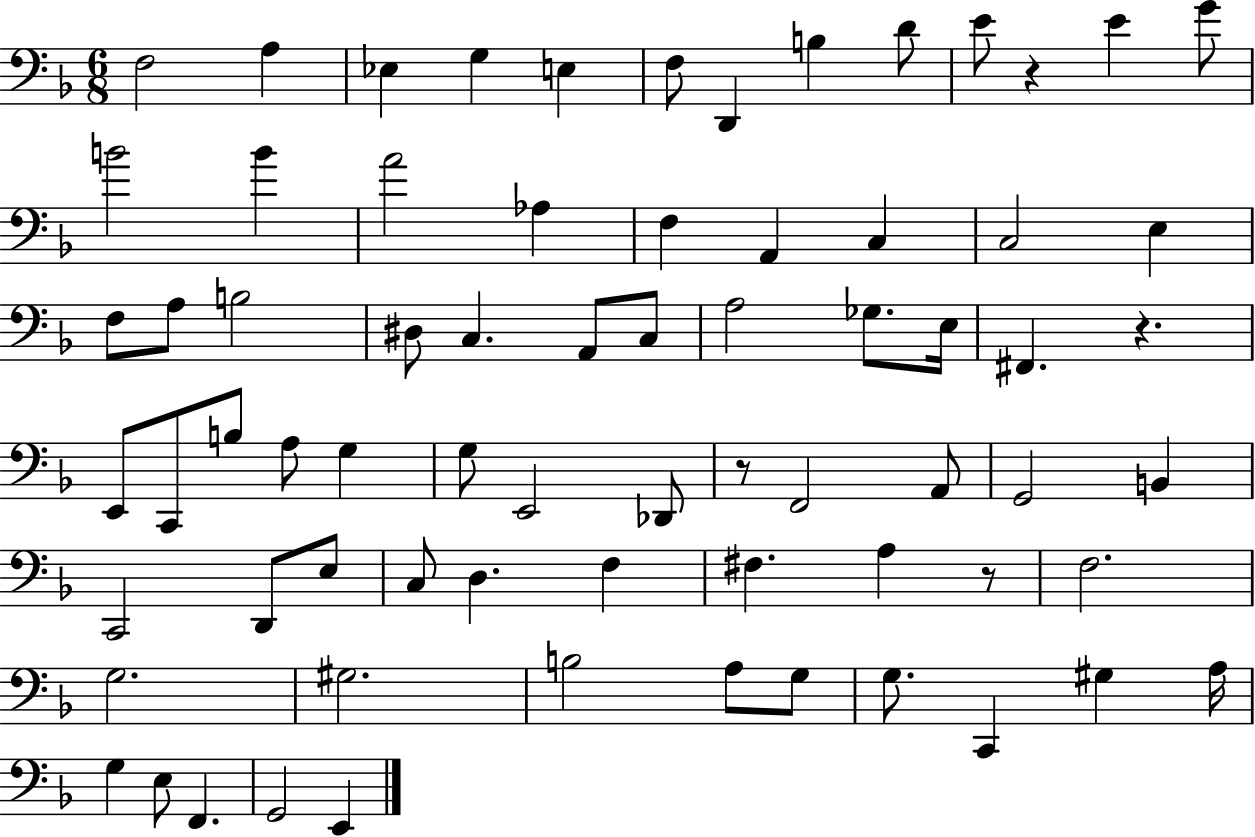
F3/h A3/q Eb3/q G3/q E3/q F3/e D2/q B3/q D4/e E4/e R/q E4/q G4/e B4/h B4/q A4/h Ab3/q F3/q A2/q C3/q C3/h E3/q F3/e A3/e B3/h D#3/e C3/q. A2/e C3/e A3/h Gb3/e. E3/s F#2/q. R/q. E2/e C2/e B3/e A3/e G3/q G3/e E2/h Db2/e R/e F2/h A2/e G2/h B2/q C2/h D2/e E3/e C3/e D3/q. F3/q F#3/q. A3/q R/e F3/h. G3/h. G#3/h. B3/h A3/e G3/e G3/e. C2/q G#3/q A3/s G3/q E3/e F2/q. G2/h E2/q